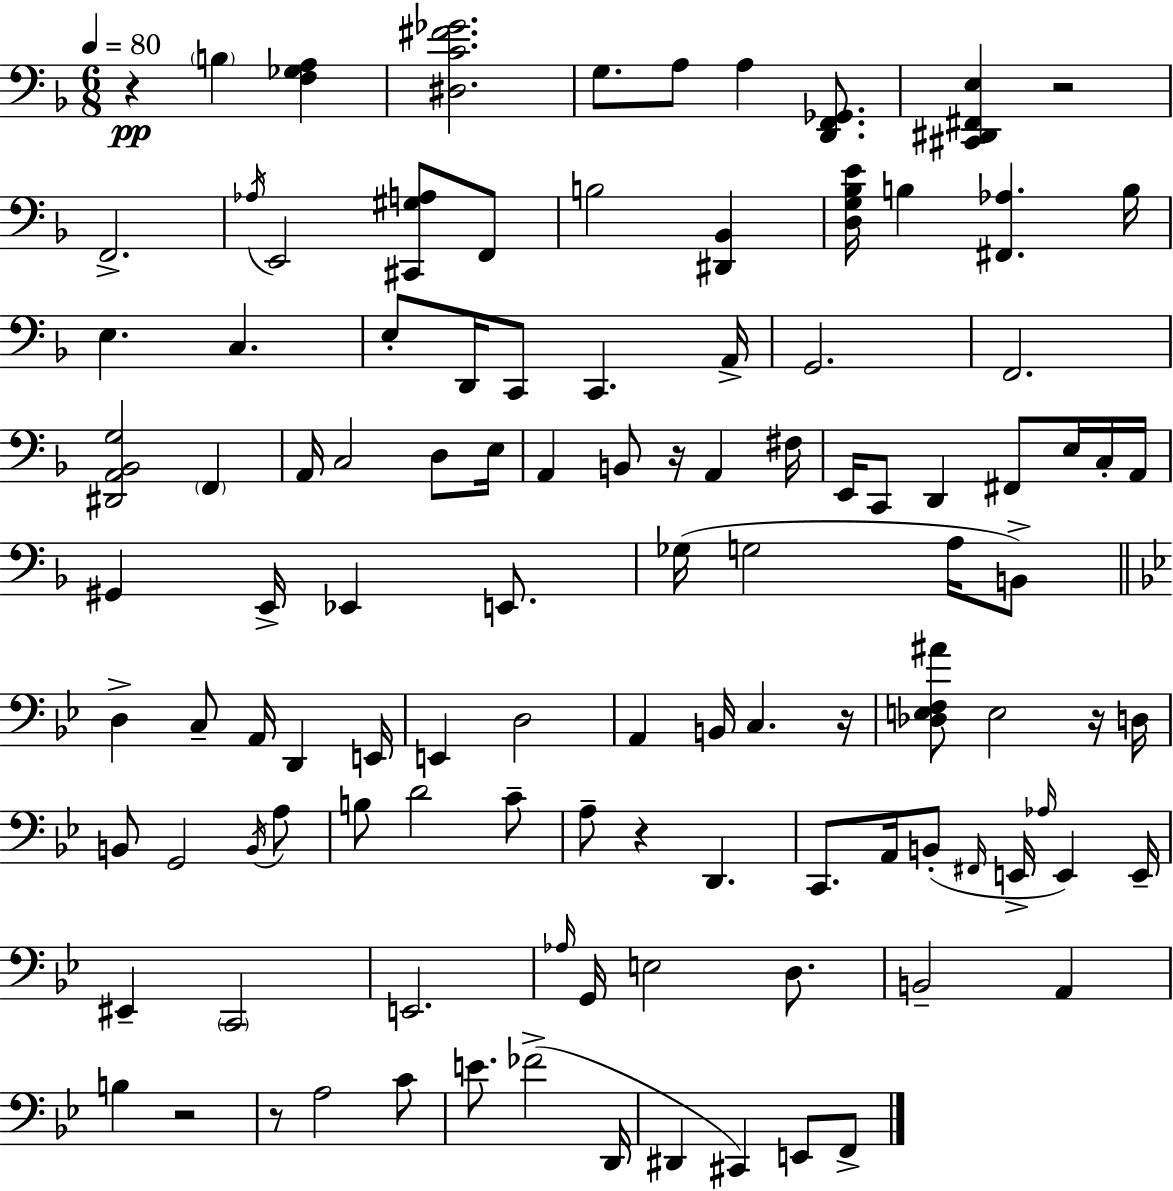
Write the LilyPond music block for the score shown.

{
  \clef bass
  \numericTimeSignature
  \time 6/8
  \key d \minor
  \tempo 4 = 80
  r4\pp \parenthesize b4 <f ges a>4 | <dis c' fis' ges'>2. | g8. a8 a4 <d, f, ges,>8. | <cis, dis, fis, e>4 r2 | \break f,2.-> | \acciaccatura { aes16 } e,2 <cis, gis a>8 f,8 | b2 <dis, bes,>4 | <d g bes e'>16 b4 <fis, aes>4. b16 | \break e4. c4. | e8-. d,16 c,8 c,4. a,16-> | g,2. | f,2. | \break <dis, a, bes, g>2 \parenthesize f,4 | a,16 c2 d8 e16 | a,4 b,8 r16 a,4 fis16 | e,16 c,8 d,4 fis,8 e16 c16-. a,16 | \break gis,4 e,16-> ees,4 e,8. | ges16( g2 a16 b,8->) | \bar "||" \break \key bes \major d4-> c8-- a,16 d,4 e,16 | e,4 d2 | a,4 b,16 c4. r16 | <des e f ais'>8 e2 r16 d16 | \break b,8 g,2 \acciaccatura { b,16 } a8 | b8 d'2 c'8-- | a8-- r4 d,4. | c,8. a,16 b,8-.( \grace { fis,16 } e,16-> \grace { aes16 } e,4) e,16-- | \break eis,4-- \parenthesize c,2 | e,2. | \grace { aes16 } g,16 e2 d8. | b,2-- a,4 | \break b4 r2 | r8 a2 c'8 | e'8. fes'2->( d,16 | dis,4 cis,4) e,8 f,8-> | \break \bar "|."
}